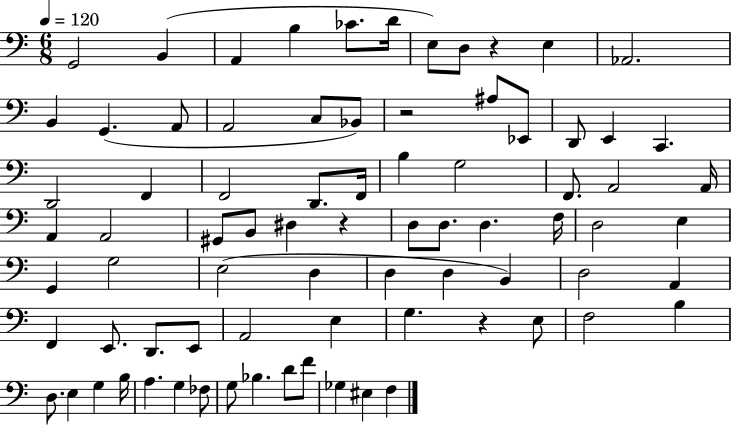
{
  \clef bass
  \numericTimeSignature
  \time 6/8
  \key c \major
  \tempo 4 = 120
  g,2 b,4( | a,4 b4 ces'8. d'16 | e8) d8 r4 e4 | aes,2. | \break b,4 g,4.( a,8 | a,2 c8 bes,8) | r2 ais8 ees,8 | d,8 e,4 c,4. | \break d,2 f,4 | f,2 d,8. f,16 | b4 g2 | f,8. a,2 a,16 | \break a,4 a,2 | gis,8 b,8 dis4 r4 | d8 d8. d4. f16 | d2 e4 | \break g,4 g2 | e2( d4 | d4 d4 b,4) | d2 a,4 | \break f,4 e,8. d,8. e,8 | a,2 e4 | g4. r4 e8 | f2 b4 | \break d8. e4 g4 b16 | a4. g4 fes8 | g8 bes4. d'8 f'8 | ges4 eis4 f4 | \break \bar "|."
}